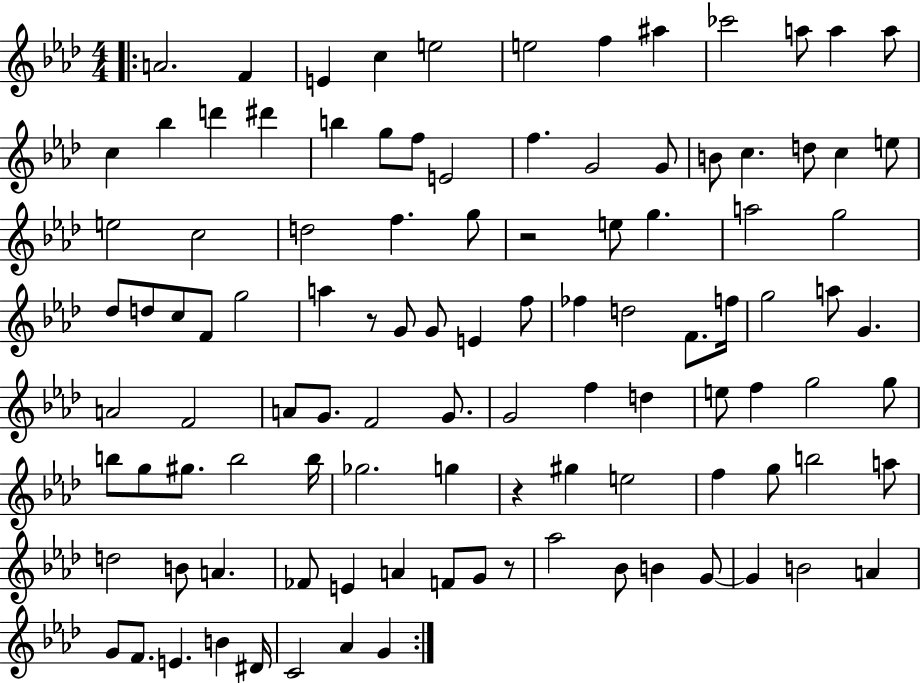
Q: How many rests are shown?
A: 4